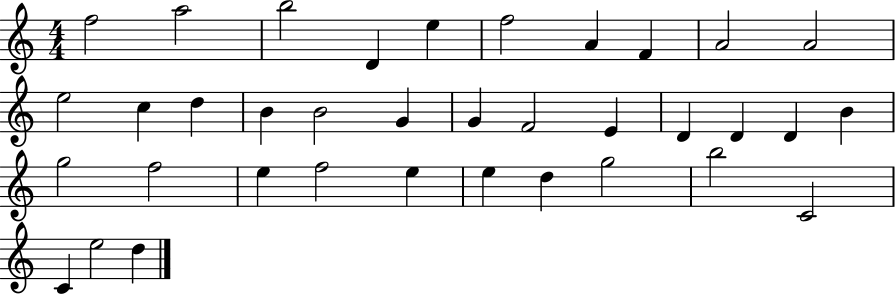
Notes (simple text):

F5/h A5/h B5/h D4/q E5/q F5/h A4/q F4/q A4/h A4/h E5/h C5/q D5/q B4/q B4/h G4/q G4/q F4/h E4/q D4/q D4/q D4/q B4/q G5/h F5/h E5/q F5/h E5/q E5/q D5/q G5/h B5/h C4/h C4/q E5/h D5/q